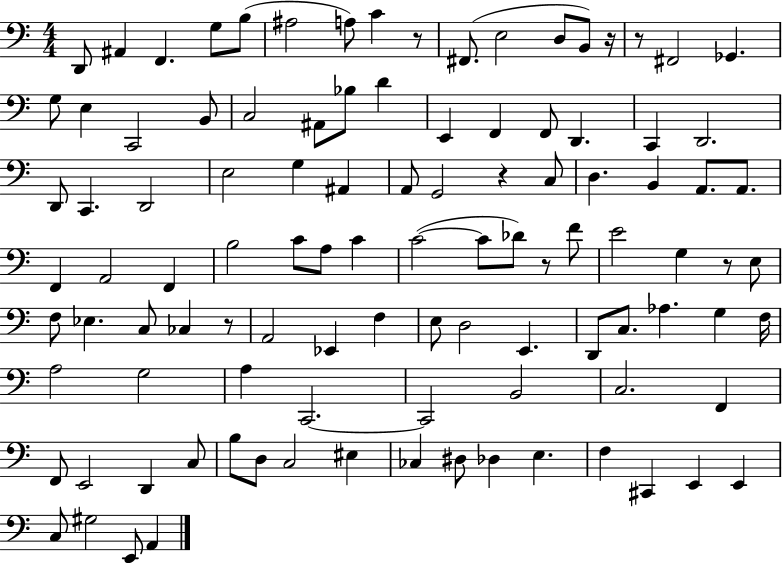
D2/e A#2/q F2/q. G3/e B3/e A#3/h A3/e C4/q R/e F#2/e. E3/h D3/e B2/e R/s R/e F#2/h Gb2/q. G3/e E3/q C2/h B2/e C3/h A#2/e Bb3/e D4/q E2/q F2/q F2/e D2/q. C2/q D2/h. D2/e C2/q. D2/h E3/h G3/q A#2/q A2/e G2/h R/q C3/e D3/q. B2/q A2/e. A2/e. F2/q A2/h F2/q B3/h C4/e A3/e C4/q C4/h C4/e Db4/e R/e F4/e E4/h G3/q R/e E3/e F3/e Eb3/q. C3/e Cb3/q R/e A2/h Eb2/q F3/q E3/e D3/h E2/q. D2/e C3/e. Ab3/q. G3/q F3/s A3/h G3/h A3/q C2/h. C2/h B2/h C3/h. F2/q F2/e E2/h D2/q C3/e B3/e D3/e C3/h E#3/q Cb3/q D#3/e Db3/q E3/q. F3/q C#2/q E2/q E2/q C3/e G#3/h E2/e A2/q